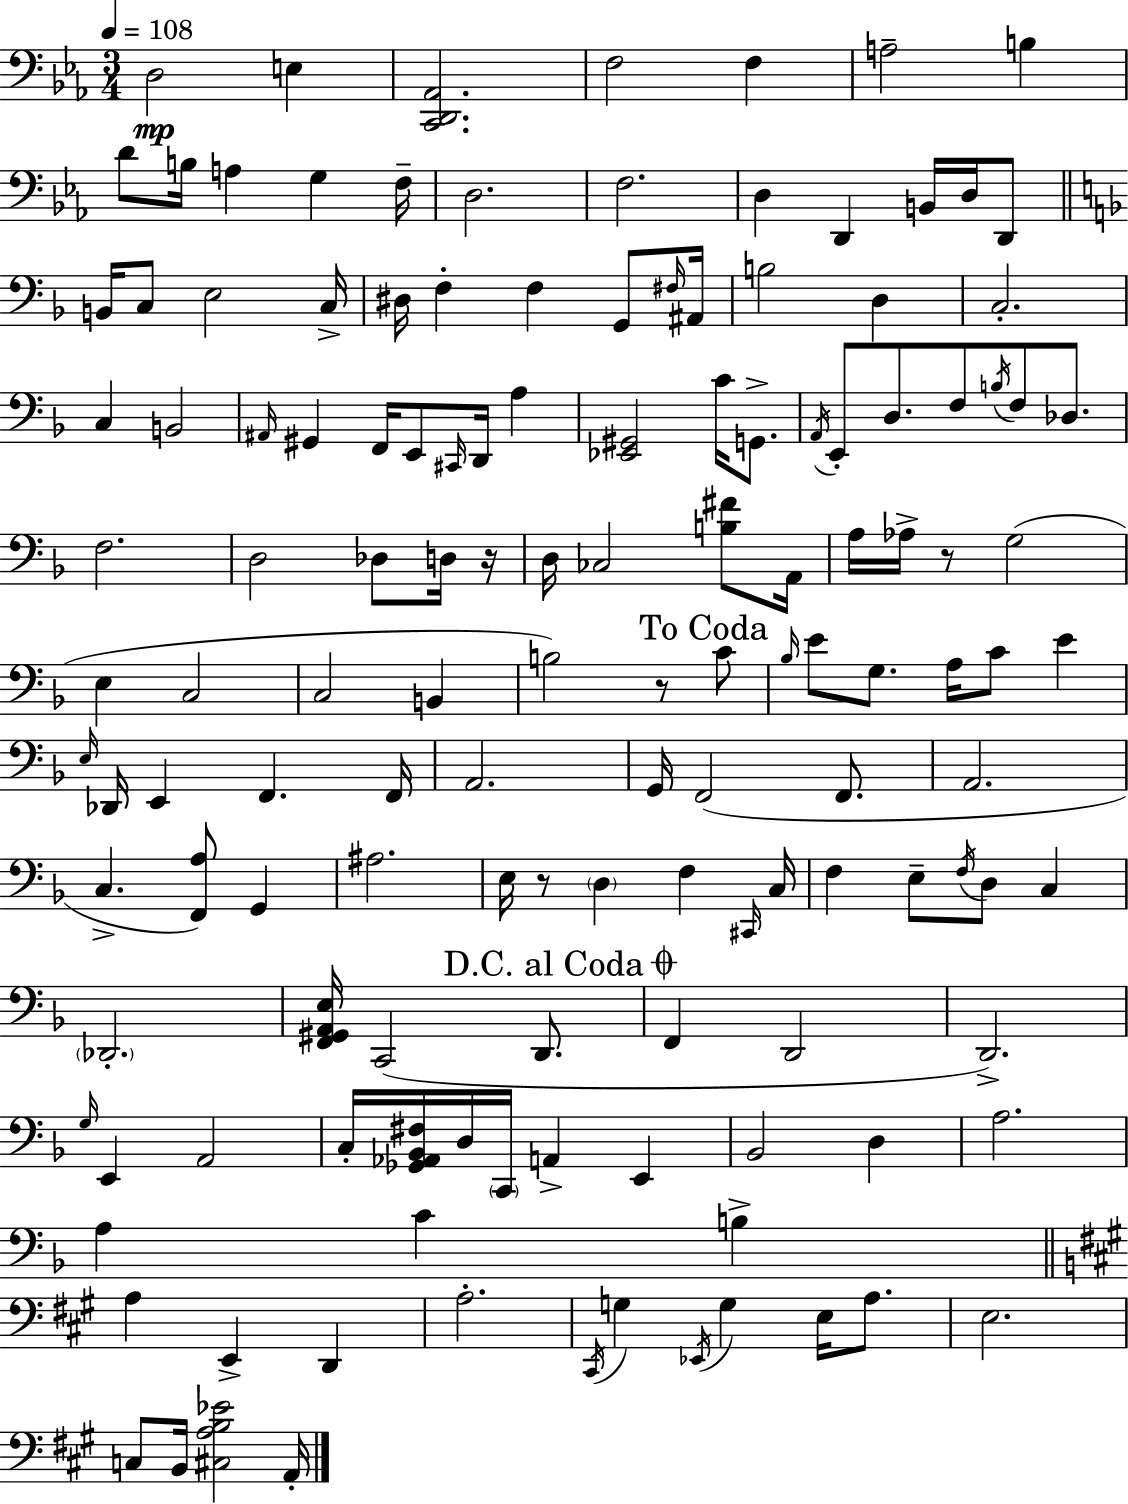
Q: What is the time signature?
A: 3/4